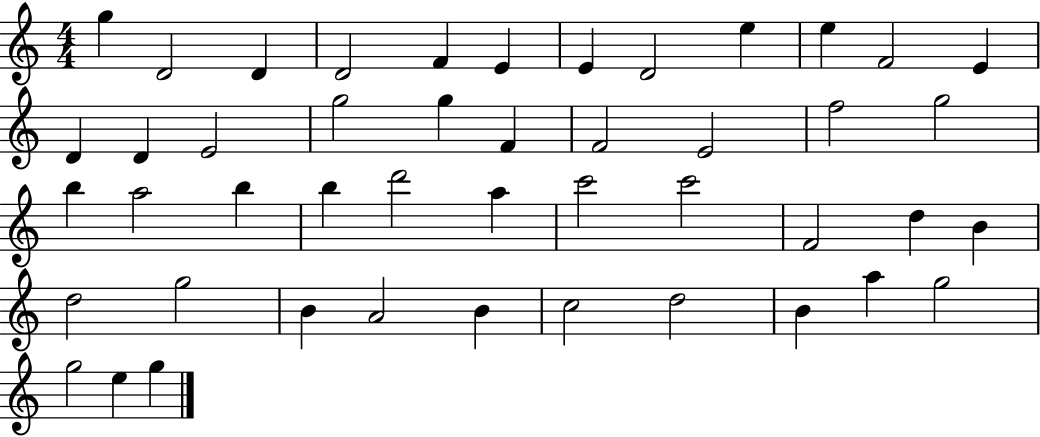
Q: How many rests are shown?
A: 0